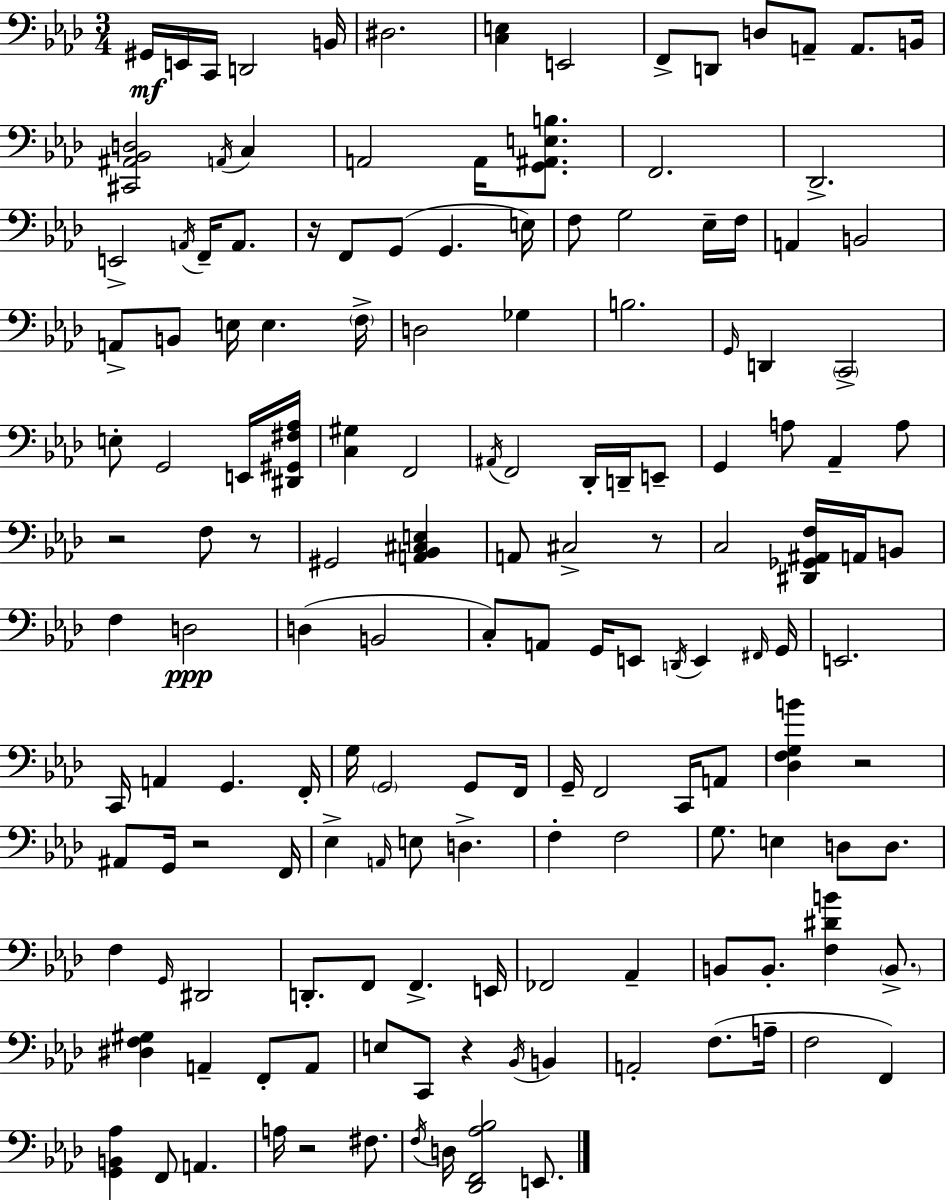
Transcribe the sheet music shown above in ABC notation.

X:1
T:
M:3/4
L:1/8
K:Ab clef=bass
!mf!^G,,/2 =E,,/2 C,,/2 =D,,4 =B,,/2 | ^D,6 | [C,=E,]2 =E,,4 | !accent!F,, =D,, =D, !tenuto!=A,, =A,,3/2 =B,,/2 |
[^C,,^A,,B,,=D,]4 {/=A,,/2} =C,2 | =A,,4 =A,,/2 [G,,^A,,=E,=B,]3/2 | F,,6 | !accent!D,,6 |
!accent!=E,,4 {/=A,,/2} !tenuto!F,,/2 =A,,3/2 | z/2 F,, (G,, G,,3 =E,/2) | F, G,4 !tenuto!E,/2 F,/2 | =A,,2 =B,,4 |
!accent!=A,, =B,, =E,/2 =E,3 !accent!F,/2 | =D,4 _G,2 | =B,6 | {G,,/2} =D,,2 !accent!C,,4 |
.=E, G,,4 =E,,/2 [^D,,^G,,^F,A,]/2 | [C,^G,]2 F,,4 | {/^A,,/2} F,,4 .D,,/2 !tenuto!=D,,/2 !tenuto!=E,, | G,,2 =A, !tenuto!_A,,2 =A, |
z4 F, z | ^G,,4 [=A,,B,,^C,=E,]2 | =A,, !accent!^C,4 z | C,4 [^D,,_G,,^A,,F,]/2 =A,,/2 =B,, |
F,2 !ppp!=D,4 | (=D,2 =B,,4 | .C,) =A,, G,,/2 =E,, {/=D,,/2} =E,,2 {^F,,/2} G,,/2 | =E,,6 |
C,,/2 =A,,2 G,,3 .F,,/2 | G,/2 G,,4 G,, F,,/2 | !tenuto!G,,/2 F,,4 C,,/2 =A,, | [D,F,G,=B]2 z4 |
^A,, G,,/2 z4 F,,/2 | !accent!E,2 {=A,,/2} =E, !accent!=D,3 | .F,2 F,4 | G,3/2 =E,2 =D, =D,3/2 |
F,2 {G,,/2} ^D,,4 | .=D,,3/2 F,, !accent!F,,3 =E,,/2 | _F,,4 !tenuto!A,,2 | =B,, .=B,,3/2 [F,^D=B]2 !accent!=B,,3/2 |
[^D,F,^G,]2 !tenuto!=A,,2 .F,, =A,, | =E, C,, z2 {/B,,/2} =B,,2 | .=A,,4 (F,3/2 !tenuto!=A,/2 | F,4 F,,2) |
[G,,=B,,A,]2 F,, =A,,3 | =A,/2 z4 ^F,3/2 | {/F,/2} =D,/2 [_D,,F,,A,B,]4 =E,,3/2 |]